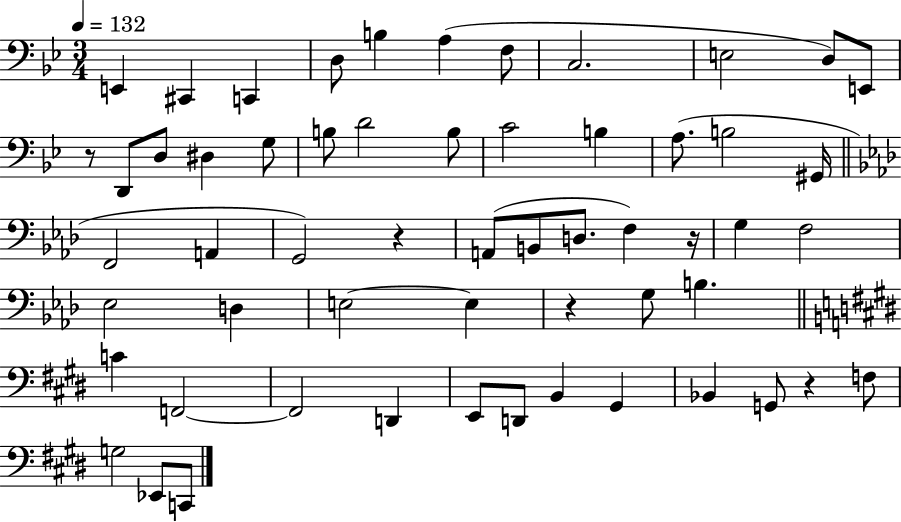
E2/q C#2/q C2/q D3/e B3/q A3/q F3/e C3/h. E3/h D3/e E2/e R/e D2/e D3/e D#3/q G3/e B3/e D4/h B3/e C4/h B3/q A3/e. B3/h G#2/s F2/h A2/q G2/h R/q A2/e B2/e D3/e. F3/q R/s G3/q F3/h Eb3/h D3/q E3/h E3/q R/q G3/e B3/q. C4/q F2/h F2/h D2/q E2/e D2/e B2/q G#2/q Bb2/q G2/e R/q F3/e G3/h Eb2/e C2/e